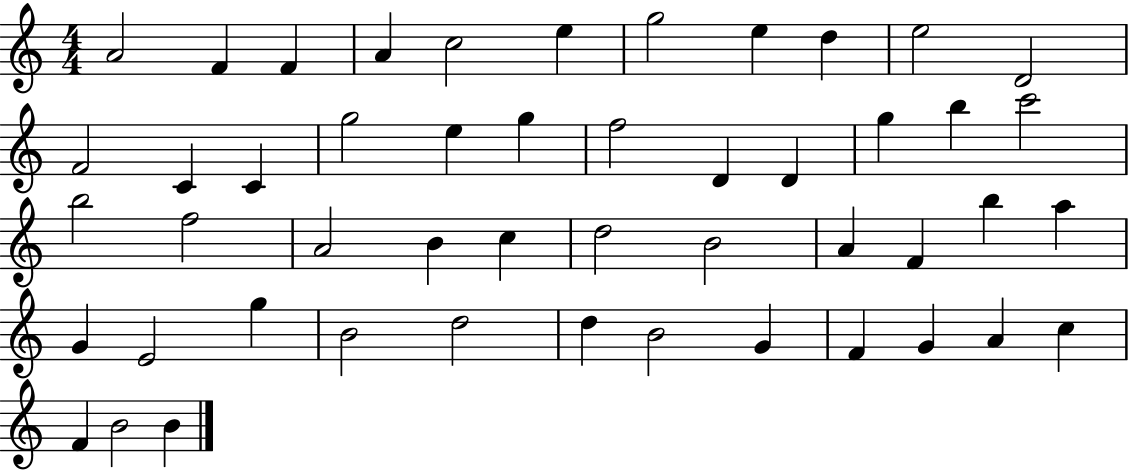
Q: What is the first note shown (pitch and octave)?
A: A4